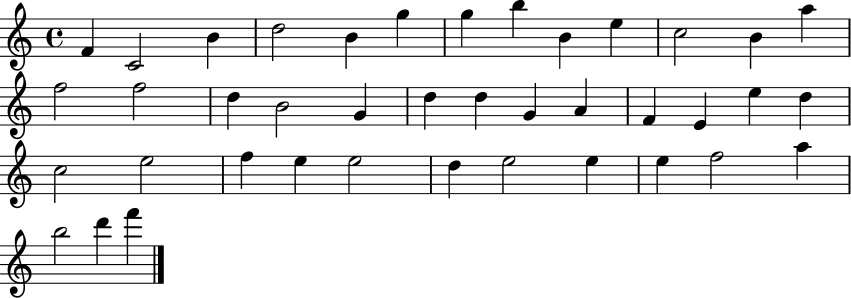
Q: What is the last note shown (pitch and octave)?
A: F6